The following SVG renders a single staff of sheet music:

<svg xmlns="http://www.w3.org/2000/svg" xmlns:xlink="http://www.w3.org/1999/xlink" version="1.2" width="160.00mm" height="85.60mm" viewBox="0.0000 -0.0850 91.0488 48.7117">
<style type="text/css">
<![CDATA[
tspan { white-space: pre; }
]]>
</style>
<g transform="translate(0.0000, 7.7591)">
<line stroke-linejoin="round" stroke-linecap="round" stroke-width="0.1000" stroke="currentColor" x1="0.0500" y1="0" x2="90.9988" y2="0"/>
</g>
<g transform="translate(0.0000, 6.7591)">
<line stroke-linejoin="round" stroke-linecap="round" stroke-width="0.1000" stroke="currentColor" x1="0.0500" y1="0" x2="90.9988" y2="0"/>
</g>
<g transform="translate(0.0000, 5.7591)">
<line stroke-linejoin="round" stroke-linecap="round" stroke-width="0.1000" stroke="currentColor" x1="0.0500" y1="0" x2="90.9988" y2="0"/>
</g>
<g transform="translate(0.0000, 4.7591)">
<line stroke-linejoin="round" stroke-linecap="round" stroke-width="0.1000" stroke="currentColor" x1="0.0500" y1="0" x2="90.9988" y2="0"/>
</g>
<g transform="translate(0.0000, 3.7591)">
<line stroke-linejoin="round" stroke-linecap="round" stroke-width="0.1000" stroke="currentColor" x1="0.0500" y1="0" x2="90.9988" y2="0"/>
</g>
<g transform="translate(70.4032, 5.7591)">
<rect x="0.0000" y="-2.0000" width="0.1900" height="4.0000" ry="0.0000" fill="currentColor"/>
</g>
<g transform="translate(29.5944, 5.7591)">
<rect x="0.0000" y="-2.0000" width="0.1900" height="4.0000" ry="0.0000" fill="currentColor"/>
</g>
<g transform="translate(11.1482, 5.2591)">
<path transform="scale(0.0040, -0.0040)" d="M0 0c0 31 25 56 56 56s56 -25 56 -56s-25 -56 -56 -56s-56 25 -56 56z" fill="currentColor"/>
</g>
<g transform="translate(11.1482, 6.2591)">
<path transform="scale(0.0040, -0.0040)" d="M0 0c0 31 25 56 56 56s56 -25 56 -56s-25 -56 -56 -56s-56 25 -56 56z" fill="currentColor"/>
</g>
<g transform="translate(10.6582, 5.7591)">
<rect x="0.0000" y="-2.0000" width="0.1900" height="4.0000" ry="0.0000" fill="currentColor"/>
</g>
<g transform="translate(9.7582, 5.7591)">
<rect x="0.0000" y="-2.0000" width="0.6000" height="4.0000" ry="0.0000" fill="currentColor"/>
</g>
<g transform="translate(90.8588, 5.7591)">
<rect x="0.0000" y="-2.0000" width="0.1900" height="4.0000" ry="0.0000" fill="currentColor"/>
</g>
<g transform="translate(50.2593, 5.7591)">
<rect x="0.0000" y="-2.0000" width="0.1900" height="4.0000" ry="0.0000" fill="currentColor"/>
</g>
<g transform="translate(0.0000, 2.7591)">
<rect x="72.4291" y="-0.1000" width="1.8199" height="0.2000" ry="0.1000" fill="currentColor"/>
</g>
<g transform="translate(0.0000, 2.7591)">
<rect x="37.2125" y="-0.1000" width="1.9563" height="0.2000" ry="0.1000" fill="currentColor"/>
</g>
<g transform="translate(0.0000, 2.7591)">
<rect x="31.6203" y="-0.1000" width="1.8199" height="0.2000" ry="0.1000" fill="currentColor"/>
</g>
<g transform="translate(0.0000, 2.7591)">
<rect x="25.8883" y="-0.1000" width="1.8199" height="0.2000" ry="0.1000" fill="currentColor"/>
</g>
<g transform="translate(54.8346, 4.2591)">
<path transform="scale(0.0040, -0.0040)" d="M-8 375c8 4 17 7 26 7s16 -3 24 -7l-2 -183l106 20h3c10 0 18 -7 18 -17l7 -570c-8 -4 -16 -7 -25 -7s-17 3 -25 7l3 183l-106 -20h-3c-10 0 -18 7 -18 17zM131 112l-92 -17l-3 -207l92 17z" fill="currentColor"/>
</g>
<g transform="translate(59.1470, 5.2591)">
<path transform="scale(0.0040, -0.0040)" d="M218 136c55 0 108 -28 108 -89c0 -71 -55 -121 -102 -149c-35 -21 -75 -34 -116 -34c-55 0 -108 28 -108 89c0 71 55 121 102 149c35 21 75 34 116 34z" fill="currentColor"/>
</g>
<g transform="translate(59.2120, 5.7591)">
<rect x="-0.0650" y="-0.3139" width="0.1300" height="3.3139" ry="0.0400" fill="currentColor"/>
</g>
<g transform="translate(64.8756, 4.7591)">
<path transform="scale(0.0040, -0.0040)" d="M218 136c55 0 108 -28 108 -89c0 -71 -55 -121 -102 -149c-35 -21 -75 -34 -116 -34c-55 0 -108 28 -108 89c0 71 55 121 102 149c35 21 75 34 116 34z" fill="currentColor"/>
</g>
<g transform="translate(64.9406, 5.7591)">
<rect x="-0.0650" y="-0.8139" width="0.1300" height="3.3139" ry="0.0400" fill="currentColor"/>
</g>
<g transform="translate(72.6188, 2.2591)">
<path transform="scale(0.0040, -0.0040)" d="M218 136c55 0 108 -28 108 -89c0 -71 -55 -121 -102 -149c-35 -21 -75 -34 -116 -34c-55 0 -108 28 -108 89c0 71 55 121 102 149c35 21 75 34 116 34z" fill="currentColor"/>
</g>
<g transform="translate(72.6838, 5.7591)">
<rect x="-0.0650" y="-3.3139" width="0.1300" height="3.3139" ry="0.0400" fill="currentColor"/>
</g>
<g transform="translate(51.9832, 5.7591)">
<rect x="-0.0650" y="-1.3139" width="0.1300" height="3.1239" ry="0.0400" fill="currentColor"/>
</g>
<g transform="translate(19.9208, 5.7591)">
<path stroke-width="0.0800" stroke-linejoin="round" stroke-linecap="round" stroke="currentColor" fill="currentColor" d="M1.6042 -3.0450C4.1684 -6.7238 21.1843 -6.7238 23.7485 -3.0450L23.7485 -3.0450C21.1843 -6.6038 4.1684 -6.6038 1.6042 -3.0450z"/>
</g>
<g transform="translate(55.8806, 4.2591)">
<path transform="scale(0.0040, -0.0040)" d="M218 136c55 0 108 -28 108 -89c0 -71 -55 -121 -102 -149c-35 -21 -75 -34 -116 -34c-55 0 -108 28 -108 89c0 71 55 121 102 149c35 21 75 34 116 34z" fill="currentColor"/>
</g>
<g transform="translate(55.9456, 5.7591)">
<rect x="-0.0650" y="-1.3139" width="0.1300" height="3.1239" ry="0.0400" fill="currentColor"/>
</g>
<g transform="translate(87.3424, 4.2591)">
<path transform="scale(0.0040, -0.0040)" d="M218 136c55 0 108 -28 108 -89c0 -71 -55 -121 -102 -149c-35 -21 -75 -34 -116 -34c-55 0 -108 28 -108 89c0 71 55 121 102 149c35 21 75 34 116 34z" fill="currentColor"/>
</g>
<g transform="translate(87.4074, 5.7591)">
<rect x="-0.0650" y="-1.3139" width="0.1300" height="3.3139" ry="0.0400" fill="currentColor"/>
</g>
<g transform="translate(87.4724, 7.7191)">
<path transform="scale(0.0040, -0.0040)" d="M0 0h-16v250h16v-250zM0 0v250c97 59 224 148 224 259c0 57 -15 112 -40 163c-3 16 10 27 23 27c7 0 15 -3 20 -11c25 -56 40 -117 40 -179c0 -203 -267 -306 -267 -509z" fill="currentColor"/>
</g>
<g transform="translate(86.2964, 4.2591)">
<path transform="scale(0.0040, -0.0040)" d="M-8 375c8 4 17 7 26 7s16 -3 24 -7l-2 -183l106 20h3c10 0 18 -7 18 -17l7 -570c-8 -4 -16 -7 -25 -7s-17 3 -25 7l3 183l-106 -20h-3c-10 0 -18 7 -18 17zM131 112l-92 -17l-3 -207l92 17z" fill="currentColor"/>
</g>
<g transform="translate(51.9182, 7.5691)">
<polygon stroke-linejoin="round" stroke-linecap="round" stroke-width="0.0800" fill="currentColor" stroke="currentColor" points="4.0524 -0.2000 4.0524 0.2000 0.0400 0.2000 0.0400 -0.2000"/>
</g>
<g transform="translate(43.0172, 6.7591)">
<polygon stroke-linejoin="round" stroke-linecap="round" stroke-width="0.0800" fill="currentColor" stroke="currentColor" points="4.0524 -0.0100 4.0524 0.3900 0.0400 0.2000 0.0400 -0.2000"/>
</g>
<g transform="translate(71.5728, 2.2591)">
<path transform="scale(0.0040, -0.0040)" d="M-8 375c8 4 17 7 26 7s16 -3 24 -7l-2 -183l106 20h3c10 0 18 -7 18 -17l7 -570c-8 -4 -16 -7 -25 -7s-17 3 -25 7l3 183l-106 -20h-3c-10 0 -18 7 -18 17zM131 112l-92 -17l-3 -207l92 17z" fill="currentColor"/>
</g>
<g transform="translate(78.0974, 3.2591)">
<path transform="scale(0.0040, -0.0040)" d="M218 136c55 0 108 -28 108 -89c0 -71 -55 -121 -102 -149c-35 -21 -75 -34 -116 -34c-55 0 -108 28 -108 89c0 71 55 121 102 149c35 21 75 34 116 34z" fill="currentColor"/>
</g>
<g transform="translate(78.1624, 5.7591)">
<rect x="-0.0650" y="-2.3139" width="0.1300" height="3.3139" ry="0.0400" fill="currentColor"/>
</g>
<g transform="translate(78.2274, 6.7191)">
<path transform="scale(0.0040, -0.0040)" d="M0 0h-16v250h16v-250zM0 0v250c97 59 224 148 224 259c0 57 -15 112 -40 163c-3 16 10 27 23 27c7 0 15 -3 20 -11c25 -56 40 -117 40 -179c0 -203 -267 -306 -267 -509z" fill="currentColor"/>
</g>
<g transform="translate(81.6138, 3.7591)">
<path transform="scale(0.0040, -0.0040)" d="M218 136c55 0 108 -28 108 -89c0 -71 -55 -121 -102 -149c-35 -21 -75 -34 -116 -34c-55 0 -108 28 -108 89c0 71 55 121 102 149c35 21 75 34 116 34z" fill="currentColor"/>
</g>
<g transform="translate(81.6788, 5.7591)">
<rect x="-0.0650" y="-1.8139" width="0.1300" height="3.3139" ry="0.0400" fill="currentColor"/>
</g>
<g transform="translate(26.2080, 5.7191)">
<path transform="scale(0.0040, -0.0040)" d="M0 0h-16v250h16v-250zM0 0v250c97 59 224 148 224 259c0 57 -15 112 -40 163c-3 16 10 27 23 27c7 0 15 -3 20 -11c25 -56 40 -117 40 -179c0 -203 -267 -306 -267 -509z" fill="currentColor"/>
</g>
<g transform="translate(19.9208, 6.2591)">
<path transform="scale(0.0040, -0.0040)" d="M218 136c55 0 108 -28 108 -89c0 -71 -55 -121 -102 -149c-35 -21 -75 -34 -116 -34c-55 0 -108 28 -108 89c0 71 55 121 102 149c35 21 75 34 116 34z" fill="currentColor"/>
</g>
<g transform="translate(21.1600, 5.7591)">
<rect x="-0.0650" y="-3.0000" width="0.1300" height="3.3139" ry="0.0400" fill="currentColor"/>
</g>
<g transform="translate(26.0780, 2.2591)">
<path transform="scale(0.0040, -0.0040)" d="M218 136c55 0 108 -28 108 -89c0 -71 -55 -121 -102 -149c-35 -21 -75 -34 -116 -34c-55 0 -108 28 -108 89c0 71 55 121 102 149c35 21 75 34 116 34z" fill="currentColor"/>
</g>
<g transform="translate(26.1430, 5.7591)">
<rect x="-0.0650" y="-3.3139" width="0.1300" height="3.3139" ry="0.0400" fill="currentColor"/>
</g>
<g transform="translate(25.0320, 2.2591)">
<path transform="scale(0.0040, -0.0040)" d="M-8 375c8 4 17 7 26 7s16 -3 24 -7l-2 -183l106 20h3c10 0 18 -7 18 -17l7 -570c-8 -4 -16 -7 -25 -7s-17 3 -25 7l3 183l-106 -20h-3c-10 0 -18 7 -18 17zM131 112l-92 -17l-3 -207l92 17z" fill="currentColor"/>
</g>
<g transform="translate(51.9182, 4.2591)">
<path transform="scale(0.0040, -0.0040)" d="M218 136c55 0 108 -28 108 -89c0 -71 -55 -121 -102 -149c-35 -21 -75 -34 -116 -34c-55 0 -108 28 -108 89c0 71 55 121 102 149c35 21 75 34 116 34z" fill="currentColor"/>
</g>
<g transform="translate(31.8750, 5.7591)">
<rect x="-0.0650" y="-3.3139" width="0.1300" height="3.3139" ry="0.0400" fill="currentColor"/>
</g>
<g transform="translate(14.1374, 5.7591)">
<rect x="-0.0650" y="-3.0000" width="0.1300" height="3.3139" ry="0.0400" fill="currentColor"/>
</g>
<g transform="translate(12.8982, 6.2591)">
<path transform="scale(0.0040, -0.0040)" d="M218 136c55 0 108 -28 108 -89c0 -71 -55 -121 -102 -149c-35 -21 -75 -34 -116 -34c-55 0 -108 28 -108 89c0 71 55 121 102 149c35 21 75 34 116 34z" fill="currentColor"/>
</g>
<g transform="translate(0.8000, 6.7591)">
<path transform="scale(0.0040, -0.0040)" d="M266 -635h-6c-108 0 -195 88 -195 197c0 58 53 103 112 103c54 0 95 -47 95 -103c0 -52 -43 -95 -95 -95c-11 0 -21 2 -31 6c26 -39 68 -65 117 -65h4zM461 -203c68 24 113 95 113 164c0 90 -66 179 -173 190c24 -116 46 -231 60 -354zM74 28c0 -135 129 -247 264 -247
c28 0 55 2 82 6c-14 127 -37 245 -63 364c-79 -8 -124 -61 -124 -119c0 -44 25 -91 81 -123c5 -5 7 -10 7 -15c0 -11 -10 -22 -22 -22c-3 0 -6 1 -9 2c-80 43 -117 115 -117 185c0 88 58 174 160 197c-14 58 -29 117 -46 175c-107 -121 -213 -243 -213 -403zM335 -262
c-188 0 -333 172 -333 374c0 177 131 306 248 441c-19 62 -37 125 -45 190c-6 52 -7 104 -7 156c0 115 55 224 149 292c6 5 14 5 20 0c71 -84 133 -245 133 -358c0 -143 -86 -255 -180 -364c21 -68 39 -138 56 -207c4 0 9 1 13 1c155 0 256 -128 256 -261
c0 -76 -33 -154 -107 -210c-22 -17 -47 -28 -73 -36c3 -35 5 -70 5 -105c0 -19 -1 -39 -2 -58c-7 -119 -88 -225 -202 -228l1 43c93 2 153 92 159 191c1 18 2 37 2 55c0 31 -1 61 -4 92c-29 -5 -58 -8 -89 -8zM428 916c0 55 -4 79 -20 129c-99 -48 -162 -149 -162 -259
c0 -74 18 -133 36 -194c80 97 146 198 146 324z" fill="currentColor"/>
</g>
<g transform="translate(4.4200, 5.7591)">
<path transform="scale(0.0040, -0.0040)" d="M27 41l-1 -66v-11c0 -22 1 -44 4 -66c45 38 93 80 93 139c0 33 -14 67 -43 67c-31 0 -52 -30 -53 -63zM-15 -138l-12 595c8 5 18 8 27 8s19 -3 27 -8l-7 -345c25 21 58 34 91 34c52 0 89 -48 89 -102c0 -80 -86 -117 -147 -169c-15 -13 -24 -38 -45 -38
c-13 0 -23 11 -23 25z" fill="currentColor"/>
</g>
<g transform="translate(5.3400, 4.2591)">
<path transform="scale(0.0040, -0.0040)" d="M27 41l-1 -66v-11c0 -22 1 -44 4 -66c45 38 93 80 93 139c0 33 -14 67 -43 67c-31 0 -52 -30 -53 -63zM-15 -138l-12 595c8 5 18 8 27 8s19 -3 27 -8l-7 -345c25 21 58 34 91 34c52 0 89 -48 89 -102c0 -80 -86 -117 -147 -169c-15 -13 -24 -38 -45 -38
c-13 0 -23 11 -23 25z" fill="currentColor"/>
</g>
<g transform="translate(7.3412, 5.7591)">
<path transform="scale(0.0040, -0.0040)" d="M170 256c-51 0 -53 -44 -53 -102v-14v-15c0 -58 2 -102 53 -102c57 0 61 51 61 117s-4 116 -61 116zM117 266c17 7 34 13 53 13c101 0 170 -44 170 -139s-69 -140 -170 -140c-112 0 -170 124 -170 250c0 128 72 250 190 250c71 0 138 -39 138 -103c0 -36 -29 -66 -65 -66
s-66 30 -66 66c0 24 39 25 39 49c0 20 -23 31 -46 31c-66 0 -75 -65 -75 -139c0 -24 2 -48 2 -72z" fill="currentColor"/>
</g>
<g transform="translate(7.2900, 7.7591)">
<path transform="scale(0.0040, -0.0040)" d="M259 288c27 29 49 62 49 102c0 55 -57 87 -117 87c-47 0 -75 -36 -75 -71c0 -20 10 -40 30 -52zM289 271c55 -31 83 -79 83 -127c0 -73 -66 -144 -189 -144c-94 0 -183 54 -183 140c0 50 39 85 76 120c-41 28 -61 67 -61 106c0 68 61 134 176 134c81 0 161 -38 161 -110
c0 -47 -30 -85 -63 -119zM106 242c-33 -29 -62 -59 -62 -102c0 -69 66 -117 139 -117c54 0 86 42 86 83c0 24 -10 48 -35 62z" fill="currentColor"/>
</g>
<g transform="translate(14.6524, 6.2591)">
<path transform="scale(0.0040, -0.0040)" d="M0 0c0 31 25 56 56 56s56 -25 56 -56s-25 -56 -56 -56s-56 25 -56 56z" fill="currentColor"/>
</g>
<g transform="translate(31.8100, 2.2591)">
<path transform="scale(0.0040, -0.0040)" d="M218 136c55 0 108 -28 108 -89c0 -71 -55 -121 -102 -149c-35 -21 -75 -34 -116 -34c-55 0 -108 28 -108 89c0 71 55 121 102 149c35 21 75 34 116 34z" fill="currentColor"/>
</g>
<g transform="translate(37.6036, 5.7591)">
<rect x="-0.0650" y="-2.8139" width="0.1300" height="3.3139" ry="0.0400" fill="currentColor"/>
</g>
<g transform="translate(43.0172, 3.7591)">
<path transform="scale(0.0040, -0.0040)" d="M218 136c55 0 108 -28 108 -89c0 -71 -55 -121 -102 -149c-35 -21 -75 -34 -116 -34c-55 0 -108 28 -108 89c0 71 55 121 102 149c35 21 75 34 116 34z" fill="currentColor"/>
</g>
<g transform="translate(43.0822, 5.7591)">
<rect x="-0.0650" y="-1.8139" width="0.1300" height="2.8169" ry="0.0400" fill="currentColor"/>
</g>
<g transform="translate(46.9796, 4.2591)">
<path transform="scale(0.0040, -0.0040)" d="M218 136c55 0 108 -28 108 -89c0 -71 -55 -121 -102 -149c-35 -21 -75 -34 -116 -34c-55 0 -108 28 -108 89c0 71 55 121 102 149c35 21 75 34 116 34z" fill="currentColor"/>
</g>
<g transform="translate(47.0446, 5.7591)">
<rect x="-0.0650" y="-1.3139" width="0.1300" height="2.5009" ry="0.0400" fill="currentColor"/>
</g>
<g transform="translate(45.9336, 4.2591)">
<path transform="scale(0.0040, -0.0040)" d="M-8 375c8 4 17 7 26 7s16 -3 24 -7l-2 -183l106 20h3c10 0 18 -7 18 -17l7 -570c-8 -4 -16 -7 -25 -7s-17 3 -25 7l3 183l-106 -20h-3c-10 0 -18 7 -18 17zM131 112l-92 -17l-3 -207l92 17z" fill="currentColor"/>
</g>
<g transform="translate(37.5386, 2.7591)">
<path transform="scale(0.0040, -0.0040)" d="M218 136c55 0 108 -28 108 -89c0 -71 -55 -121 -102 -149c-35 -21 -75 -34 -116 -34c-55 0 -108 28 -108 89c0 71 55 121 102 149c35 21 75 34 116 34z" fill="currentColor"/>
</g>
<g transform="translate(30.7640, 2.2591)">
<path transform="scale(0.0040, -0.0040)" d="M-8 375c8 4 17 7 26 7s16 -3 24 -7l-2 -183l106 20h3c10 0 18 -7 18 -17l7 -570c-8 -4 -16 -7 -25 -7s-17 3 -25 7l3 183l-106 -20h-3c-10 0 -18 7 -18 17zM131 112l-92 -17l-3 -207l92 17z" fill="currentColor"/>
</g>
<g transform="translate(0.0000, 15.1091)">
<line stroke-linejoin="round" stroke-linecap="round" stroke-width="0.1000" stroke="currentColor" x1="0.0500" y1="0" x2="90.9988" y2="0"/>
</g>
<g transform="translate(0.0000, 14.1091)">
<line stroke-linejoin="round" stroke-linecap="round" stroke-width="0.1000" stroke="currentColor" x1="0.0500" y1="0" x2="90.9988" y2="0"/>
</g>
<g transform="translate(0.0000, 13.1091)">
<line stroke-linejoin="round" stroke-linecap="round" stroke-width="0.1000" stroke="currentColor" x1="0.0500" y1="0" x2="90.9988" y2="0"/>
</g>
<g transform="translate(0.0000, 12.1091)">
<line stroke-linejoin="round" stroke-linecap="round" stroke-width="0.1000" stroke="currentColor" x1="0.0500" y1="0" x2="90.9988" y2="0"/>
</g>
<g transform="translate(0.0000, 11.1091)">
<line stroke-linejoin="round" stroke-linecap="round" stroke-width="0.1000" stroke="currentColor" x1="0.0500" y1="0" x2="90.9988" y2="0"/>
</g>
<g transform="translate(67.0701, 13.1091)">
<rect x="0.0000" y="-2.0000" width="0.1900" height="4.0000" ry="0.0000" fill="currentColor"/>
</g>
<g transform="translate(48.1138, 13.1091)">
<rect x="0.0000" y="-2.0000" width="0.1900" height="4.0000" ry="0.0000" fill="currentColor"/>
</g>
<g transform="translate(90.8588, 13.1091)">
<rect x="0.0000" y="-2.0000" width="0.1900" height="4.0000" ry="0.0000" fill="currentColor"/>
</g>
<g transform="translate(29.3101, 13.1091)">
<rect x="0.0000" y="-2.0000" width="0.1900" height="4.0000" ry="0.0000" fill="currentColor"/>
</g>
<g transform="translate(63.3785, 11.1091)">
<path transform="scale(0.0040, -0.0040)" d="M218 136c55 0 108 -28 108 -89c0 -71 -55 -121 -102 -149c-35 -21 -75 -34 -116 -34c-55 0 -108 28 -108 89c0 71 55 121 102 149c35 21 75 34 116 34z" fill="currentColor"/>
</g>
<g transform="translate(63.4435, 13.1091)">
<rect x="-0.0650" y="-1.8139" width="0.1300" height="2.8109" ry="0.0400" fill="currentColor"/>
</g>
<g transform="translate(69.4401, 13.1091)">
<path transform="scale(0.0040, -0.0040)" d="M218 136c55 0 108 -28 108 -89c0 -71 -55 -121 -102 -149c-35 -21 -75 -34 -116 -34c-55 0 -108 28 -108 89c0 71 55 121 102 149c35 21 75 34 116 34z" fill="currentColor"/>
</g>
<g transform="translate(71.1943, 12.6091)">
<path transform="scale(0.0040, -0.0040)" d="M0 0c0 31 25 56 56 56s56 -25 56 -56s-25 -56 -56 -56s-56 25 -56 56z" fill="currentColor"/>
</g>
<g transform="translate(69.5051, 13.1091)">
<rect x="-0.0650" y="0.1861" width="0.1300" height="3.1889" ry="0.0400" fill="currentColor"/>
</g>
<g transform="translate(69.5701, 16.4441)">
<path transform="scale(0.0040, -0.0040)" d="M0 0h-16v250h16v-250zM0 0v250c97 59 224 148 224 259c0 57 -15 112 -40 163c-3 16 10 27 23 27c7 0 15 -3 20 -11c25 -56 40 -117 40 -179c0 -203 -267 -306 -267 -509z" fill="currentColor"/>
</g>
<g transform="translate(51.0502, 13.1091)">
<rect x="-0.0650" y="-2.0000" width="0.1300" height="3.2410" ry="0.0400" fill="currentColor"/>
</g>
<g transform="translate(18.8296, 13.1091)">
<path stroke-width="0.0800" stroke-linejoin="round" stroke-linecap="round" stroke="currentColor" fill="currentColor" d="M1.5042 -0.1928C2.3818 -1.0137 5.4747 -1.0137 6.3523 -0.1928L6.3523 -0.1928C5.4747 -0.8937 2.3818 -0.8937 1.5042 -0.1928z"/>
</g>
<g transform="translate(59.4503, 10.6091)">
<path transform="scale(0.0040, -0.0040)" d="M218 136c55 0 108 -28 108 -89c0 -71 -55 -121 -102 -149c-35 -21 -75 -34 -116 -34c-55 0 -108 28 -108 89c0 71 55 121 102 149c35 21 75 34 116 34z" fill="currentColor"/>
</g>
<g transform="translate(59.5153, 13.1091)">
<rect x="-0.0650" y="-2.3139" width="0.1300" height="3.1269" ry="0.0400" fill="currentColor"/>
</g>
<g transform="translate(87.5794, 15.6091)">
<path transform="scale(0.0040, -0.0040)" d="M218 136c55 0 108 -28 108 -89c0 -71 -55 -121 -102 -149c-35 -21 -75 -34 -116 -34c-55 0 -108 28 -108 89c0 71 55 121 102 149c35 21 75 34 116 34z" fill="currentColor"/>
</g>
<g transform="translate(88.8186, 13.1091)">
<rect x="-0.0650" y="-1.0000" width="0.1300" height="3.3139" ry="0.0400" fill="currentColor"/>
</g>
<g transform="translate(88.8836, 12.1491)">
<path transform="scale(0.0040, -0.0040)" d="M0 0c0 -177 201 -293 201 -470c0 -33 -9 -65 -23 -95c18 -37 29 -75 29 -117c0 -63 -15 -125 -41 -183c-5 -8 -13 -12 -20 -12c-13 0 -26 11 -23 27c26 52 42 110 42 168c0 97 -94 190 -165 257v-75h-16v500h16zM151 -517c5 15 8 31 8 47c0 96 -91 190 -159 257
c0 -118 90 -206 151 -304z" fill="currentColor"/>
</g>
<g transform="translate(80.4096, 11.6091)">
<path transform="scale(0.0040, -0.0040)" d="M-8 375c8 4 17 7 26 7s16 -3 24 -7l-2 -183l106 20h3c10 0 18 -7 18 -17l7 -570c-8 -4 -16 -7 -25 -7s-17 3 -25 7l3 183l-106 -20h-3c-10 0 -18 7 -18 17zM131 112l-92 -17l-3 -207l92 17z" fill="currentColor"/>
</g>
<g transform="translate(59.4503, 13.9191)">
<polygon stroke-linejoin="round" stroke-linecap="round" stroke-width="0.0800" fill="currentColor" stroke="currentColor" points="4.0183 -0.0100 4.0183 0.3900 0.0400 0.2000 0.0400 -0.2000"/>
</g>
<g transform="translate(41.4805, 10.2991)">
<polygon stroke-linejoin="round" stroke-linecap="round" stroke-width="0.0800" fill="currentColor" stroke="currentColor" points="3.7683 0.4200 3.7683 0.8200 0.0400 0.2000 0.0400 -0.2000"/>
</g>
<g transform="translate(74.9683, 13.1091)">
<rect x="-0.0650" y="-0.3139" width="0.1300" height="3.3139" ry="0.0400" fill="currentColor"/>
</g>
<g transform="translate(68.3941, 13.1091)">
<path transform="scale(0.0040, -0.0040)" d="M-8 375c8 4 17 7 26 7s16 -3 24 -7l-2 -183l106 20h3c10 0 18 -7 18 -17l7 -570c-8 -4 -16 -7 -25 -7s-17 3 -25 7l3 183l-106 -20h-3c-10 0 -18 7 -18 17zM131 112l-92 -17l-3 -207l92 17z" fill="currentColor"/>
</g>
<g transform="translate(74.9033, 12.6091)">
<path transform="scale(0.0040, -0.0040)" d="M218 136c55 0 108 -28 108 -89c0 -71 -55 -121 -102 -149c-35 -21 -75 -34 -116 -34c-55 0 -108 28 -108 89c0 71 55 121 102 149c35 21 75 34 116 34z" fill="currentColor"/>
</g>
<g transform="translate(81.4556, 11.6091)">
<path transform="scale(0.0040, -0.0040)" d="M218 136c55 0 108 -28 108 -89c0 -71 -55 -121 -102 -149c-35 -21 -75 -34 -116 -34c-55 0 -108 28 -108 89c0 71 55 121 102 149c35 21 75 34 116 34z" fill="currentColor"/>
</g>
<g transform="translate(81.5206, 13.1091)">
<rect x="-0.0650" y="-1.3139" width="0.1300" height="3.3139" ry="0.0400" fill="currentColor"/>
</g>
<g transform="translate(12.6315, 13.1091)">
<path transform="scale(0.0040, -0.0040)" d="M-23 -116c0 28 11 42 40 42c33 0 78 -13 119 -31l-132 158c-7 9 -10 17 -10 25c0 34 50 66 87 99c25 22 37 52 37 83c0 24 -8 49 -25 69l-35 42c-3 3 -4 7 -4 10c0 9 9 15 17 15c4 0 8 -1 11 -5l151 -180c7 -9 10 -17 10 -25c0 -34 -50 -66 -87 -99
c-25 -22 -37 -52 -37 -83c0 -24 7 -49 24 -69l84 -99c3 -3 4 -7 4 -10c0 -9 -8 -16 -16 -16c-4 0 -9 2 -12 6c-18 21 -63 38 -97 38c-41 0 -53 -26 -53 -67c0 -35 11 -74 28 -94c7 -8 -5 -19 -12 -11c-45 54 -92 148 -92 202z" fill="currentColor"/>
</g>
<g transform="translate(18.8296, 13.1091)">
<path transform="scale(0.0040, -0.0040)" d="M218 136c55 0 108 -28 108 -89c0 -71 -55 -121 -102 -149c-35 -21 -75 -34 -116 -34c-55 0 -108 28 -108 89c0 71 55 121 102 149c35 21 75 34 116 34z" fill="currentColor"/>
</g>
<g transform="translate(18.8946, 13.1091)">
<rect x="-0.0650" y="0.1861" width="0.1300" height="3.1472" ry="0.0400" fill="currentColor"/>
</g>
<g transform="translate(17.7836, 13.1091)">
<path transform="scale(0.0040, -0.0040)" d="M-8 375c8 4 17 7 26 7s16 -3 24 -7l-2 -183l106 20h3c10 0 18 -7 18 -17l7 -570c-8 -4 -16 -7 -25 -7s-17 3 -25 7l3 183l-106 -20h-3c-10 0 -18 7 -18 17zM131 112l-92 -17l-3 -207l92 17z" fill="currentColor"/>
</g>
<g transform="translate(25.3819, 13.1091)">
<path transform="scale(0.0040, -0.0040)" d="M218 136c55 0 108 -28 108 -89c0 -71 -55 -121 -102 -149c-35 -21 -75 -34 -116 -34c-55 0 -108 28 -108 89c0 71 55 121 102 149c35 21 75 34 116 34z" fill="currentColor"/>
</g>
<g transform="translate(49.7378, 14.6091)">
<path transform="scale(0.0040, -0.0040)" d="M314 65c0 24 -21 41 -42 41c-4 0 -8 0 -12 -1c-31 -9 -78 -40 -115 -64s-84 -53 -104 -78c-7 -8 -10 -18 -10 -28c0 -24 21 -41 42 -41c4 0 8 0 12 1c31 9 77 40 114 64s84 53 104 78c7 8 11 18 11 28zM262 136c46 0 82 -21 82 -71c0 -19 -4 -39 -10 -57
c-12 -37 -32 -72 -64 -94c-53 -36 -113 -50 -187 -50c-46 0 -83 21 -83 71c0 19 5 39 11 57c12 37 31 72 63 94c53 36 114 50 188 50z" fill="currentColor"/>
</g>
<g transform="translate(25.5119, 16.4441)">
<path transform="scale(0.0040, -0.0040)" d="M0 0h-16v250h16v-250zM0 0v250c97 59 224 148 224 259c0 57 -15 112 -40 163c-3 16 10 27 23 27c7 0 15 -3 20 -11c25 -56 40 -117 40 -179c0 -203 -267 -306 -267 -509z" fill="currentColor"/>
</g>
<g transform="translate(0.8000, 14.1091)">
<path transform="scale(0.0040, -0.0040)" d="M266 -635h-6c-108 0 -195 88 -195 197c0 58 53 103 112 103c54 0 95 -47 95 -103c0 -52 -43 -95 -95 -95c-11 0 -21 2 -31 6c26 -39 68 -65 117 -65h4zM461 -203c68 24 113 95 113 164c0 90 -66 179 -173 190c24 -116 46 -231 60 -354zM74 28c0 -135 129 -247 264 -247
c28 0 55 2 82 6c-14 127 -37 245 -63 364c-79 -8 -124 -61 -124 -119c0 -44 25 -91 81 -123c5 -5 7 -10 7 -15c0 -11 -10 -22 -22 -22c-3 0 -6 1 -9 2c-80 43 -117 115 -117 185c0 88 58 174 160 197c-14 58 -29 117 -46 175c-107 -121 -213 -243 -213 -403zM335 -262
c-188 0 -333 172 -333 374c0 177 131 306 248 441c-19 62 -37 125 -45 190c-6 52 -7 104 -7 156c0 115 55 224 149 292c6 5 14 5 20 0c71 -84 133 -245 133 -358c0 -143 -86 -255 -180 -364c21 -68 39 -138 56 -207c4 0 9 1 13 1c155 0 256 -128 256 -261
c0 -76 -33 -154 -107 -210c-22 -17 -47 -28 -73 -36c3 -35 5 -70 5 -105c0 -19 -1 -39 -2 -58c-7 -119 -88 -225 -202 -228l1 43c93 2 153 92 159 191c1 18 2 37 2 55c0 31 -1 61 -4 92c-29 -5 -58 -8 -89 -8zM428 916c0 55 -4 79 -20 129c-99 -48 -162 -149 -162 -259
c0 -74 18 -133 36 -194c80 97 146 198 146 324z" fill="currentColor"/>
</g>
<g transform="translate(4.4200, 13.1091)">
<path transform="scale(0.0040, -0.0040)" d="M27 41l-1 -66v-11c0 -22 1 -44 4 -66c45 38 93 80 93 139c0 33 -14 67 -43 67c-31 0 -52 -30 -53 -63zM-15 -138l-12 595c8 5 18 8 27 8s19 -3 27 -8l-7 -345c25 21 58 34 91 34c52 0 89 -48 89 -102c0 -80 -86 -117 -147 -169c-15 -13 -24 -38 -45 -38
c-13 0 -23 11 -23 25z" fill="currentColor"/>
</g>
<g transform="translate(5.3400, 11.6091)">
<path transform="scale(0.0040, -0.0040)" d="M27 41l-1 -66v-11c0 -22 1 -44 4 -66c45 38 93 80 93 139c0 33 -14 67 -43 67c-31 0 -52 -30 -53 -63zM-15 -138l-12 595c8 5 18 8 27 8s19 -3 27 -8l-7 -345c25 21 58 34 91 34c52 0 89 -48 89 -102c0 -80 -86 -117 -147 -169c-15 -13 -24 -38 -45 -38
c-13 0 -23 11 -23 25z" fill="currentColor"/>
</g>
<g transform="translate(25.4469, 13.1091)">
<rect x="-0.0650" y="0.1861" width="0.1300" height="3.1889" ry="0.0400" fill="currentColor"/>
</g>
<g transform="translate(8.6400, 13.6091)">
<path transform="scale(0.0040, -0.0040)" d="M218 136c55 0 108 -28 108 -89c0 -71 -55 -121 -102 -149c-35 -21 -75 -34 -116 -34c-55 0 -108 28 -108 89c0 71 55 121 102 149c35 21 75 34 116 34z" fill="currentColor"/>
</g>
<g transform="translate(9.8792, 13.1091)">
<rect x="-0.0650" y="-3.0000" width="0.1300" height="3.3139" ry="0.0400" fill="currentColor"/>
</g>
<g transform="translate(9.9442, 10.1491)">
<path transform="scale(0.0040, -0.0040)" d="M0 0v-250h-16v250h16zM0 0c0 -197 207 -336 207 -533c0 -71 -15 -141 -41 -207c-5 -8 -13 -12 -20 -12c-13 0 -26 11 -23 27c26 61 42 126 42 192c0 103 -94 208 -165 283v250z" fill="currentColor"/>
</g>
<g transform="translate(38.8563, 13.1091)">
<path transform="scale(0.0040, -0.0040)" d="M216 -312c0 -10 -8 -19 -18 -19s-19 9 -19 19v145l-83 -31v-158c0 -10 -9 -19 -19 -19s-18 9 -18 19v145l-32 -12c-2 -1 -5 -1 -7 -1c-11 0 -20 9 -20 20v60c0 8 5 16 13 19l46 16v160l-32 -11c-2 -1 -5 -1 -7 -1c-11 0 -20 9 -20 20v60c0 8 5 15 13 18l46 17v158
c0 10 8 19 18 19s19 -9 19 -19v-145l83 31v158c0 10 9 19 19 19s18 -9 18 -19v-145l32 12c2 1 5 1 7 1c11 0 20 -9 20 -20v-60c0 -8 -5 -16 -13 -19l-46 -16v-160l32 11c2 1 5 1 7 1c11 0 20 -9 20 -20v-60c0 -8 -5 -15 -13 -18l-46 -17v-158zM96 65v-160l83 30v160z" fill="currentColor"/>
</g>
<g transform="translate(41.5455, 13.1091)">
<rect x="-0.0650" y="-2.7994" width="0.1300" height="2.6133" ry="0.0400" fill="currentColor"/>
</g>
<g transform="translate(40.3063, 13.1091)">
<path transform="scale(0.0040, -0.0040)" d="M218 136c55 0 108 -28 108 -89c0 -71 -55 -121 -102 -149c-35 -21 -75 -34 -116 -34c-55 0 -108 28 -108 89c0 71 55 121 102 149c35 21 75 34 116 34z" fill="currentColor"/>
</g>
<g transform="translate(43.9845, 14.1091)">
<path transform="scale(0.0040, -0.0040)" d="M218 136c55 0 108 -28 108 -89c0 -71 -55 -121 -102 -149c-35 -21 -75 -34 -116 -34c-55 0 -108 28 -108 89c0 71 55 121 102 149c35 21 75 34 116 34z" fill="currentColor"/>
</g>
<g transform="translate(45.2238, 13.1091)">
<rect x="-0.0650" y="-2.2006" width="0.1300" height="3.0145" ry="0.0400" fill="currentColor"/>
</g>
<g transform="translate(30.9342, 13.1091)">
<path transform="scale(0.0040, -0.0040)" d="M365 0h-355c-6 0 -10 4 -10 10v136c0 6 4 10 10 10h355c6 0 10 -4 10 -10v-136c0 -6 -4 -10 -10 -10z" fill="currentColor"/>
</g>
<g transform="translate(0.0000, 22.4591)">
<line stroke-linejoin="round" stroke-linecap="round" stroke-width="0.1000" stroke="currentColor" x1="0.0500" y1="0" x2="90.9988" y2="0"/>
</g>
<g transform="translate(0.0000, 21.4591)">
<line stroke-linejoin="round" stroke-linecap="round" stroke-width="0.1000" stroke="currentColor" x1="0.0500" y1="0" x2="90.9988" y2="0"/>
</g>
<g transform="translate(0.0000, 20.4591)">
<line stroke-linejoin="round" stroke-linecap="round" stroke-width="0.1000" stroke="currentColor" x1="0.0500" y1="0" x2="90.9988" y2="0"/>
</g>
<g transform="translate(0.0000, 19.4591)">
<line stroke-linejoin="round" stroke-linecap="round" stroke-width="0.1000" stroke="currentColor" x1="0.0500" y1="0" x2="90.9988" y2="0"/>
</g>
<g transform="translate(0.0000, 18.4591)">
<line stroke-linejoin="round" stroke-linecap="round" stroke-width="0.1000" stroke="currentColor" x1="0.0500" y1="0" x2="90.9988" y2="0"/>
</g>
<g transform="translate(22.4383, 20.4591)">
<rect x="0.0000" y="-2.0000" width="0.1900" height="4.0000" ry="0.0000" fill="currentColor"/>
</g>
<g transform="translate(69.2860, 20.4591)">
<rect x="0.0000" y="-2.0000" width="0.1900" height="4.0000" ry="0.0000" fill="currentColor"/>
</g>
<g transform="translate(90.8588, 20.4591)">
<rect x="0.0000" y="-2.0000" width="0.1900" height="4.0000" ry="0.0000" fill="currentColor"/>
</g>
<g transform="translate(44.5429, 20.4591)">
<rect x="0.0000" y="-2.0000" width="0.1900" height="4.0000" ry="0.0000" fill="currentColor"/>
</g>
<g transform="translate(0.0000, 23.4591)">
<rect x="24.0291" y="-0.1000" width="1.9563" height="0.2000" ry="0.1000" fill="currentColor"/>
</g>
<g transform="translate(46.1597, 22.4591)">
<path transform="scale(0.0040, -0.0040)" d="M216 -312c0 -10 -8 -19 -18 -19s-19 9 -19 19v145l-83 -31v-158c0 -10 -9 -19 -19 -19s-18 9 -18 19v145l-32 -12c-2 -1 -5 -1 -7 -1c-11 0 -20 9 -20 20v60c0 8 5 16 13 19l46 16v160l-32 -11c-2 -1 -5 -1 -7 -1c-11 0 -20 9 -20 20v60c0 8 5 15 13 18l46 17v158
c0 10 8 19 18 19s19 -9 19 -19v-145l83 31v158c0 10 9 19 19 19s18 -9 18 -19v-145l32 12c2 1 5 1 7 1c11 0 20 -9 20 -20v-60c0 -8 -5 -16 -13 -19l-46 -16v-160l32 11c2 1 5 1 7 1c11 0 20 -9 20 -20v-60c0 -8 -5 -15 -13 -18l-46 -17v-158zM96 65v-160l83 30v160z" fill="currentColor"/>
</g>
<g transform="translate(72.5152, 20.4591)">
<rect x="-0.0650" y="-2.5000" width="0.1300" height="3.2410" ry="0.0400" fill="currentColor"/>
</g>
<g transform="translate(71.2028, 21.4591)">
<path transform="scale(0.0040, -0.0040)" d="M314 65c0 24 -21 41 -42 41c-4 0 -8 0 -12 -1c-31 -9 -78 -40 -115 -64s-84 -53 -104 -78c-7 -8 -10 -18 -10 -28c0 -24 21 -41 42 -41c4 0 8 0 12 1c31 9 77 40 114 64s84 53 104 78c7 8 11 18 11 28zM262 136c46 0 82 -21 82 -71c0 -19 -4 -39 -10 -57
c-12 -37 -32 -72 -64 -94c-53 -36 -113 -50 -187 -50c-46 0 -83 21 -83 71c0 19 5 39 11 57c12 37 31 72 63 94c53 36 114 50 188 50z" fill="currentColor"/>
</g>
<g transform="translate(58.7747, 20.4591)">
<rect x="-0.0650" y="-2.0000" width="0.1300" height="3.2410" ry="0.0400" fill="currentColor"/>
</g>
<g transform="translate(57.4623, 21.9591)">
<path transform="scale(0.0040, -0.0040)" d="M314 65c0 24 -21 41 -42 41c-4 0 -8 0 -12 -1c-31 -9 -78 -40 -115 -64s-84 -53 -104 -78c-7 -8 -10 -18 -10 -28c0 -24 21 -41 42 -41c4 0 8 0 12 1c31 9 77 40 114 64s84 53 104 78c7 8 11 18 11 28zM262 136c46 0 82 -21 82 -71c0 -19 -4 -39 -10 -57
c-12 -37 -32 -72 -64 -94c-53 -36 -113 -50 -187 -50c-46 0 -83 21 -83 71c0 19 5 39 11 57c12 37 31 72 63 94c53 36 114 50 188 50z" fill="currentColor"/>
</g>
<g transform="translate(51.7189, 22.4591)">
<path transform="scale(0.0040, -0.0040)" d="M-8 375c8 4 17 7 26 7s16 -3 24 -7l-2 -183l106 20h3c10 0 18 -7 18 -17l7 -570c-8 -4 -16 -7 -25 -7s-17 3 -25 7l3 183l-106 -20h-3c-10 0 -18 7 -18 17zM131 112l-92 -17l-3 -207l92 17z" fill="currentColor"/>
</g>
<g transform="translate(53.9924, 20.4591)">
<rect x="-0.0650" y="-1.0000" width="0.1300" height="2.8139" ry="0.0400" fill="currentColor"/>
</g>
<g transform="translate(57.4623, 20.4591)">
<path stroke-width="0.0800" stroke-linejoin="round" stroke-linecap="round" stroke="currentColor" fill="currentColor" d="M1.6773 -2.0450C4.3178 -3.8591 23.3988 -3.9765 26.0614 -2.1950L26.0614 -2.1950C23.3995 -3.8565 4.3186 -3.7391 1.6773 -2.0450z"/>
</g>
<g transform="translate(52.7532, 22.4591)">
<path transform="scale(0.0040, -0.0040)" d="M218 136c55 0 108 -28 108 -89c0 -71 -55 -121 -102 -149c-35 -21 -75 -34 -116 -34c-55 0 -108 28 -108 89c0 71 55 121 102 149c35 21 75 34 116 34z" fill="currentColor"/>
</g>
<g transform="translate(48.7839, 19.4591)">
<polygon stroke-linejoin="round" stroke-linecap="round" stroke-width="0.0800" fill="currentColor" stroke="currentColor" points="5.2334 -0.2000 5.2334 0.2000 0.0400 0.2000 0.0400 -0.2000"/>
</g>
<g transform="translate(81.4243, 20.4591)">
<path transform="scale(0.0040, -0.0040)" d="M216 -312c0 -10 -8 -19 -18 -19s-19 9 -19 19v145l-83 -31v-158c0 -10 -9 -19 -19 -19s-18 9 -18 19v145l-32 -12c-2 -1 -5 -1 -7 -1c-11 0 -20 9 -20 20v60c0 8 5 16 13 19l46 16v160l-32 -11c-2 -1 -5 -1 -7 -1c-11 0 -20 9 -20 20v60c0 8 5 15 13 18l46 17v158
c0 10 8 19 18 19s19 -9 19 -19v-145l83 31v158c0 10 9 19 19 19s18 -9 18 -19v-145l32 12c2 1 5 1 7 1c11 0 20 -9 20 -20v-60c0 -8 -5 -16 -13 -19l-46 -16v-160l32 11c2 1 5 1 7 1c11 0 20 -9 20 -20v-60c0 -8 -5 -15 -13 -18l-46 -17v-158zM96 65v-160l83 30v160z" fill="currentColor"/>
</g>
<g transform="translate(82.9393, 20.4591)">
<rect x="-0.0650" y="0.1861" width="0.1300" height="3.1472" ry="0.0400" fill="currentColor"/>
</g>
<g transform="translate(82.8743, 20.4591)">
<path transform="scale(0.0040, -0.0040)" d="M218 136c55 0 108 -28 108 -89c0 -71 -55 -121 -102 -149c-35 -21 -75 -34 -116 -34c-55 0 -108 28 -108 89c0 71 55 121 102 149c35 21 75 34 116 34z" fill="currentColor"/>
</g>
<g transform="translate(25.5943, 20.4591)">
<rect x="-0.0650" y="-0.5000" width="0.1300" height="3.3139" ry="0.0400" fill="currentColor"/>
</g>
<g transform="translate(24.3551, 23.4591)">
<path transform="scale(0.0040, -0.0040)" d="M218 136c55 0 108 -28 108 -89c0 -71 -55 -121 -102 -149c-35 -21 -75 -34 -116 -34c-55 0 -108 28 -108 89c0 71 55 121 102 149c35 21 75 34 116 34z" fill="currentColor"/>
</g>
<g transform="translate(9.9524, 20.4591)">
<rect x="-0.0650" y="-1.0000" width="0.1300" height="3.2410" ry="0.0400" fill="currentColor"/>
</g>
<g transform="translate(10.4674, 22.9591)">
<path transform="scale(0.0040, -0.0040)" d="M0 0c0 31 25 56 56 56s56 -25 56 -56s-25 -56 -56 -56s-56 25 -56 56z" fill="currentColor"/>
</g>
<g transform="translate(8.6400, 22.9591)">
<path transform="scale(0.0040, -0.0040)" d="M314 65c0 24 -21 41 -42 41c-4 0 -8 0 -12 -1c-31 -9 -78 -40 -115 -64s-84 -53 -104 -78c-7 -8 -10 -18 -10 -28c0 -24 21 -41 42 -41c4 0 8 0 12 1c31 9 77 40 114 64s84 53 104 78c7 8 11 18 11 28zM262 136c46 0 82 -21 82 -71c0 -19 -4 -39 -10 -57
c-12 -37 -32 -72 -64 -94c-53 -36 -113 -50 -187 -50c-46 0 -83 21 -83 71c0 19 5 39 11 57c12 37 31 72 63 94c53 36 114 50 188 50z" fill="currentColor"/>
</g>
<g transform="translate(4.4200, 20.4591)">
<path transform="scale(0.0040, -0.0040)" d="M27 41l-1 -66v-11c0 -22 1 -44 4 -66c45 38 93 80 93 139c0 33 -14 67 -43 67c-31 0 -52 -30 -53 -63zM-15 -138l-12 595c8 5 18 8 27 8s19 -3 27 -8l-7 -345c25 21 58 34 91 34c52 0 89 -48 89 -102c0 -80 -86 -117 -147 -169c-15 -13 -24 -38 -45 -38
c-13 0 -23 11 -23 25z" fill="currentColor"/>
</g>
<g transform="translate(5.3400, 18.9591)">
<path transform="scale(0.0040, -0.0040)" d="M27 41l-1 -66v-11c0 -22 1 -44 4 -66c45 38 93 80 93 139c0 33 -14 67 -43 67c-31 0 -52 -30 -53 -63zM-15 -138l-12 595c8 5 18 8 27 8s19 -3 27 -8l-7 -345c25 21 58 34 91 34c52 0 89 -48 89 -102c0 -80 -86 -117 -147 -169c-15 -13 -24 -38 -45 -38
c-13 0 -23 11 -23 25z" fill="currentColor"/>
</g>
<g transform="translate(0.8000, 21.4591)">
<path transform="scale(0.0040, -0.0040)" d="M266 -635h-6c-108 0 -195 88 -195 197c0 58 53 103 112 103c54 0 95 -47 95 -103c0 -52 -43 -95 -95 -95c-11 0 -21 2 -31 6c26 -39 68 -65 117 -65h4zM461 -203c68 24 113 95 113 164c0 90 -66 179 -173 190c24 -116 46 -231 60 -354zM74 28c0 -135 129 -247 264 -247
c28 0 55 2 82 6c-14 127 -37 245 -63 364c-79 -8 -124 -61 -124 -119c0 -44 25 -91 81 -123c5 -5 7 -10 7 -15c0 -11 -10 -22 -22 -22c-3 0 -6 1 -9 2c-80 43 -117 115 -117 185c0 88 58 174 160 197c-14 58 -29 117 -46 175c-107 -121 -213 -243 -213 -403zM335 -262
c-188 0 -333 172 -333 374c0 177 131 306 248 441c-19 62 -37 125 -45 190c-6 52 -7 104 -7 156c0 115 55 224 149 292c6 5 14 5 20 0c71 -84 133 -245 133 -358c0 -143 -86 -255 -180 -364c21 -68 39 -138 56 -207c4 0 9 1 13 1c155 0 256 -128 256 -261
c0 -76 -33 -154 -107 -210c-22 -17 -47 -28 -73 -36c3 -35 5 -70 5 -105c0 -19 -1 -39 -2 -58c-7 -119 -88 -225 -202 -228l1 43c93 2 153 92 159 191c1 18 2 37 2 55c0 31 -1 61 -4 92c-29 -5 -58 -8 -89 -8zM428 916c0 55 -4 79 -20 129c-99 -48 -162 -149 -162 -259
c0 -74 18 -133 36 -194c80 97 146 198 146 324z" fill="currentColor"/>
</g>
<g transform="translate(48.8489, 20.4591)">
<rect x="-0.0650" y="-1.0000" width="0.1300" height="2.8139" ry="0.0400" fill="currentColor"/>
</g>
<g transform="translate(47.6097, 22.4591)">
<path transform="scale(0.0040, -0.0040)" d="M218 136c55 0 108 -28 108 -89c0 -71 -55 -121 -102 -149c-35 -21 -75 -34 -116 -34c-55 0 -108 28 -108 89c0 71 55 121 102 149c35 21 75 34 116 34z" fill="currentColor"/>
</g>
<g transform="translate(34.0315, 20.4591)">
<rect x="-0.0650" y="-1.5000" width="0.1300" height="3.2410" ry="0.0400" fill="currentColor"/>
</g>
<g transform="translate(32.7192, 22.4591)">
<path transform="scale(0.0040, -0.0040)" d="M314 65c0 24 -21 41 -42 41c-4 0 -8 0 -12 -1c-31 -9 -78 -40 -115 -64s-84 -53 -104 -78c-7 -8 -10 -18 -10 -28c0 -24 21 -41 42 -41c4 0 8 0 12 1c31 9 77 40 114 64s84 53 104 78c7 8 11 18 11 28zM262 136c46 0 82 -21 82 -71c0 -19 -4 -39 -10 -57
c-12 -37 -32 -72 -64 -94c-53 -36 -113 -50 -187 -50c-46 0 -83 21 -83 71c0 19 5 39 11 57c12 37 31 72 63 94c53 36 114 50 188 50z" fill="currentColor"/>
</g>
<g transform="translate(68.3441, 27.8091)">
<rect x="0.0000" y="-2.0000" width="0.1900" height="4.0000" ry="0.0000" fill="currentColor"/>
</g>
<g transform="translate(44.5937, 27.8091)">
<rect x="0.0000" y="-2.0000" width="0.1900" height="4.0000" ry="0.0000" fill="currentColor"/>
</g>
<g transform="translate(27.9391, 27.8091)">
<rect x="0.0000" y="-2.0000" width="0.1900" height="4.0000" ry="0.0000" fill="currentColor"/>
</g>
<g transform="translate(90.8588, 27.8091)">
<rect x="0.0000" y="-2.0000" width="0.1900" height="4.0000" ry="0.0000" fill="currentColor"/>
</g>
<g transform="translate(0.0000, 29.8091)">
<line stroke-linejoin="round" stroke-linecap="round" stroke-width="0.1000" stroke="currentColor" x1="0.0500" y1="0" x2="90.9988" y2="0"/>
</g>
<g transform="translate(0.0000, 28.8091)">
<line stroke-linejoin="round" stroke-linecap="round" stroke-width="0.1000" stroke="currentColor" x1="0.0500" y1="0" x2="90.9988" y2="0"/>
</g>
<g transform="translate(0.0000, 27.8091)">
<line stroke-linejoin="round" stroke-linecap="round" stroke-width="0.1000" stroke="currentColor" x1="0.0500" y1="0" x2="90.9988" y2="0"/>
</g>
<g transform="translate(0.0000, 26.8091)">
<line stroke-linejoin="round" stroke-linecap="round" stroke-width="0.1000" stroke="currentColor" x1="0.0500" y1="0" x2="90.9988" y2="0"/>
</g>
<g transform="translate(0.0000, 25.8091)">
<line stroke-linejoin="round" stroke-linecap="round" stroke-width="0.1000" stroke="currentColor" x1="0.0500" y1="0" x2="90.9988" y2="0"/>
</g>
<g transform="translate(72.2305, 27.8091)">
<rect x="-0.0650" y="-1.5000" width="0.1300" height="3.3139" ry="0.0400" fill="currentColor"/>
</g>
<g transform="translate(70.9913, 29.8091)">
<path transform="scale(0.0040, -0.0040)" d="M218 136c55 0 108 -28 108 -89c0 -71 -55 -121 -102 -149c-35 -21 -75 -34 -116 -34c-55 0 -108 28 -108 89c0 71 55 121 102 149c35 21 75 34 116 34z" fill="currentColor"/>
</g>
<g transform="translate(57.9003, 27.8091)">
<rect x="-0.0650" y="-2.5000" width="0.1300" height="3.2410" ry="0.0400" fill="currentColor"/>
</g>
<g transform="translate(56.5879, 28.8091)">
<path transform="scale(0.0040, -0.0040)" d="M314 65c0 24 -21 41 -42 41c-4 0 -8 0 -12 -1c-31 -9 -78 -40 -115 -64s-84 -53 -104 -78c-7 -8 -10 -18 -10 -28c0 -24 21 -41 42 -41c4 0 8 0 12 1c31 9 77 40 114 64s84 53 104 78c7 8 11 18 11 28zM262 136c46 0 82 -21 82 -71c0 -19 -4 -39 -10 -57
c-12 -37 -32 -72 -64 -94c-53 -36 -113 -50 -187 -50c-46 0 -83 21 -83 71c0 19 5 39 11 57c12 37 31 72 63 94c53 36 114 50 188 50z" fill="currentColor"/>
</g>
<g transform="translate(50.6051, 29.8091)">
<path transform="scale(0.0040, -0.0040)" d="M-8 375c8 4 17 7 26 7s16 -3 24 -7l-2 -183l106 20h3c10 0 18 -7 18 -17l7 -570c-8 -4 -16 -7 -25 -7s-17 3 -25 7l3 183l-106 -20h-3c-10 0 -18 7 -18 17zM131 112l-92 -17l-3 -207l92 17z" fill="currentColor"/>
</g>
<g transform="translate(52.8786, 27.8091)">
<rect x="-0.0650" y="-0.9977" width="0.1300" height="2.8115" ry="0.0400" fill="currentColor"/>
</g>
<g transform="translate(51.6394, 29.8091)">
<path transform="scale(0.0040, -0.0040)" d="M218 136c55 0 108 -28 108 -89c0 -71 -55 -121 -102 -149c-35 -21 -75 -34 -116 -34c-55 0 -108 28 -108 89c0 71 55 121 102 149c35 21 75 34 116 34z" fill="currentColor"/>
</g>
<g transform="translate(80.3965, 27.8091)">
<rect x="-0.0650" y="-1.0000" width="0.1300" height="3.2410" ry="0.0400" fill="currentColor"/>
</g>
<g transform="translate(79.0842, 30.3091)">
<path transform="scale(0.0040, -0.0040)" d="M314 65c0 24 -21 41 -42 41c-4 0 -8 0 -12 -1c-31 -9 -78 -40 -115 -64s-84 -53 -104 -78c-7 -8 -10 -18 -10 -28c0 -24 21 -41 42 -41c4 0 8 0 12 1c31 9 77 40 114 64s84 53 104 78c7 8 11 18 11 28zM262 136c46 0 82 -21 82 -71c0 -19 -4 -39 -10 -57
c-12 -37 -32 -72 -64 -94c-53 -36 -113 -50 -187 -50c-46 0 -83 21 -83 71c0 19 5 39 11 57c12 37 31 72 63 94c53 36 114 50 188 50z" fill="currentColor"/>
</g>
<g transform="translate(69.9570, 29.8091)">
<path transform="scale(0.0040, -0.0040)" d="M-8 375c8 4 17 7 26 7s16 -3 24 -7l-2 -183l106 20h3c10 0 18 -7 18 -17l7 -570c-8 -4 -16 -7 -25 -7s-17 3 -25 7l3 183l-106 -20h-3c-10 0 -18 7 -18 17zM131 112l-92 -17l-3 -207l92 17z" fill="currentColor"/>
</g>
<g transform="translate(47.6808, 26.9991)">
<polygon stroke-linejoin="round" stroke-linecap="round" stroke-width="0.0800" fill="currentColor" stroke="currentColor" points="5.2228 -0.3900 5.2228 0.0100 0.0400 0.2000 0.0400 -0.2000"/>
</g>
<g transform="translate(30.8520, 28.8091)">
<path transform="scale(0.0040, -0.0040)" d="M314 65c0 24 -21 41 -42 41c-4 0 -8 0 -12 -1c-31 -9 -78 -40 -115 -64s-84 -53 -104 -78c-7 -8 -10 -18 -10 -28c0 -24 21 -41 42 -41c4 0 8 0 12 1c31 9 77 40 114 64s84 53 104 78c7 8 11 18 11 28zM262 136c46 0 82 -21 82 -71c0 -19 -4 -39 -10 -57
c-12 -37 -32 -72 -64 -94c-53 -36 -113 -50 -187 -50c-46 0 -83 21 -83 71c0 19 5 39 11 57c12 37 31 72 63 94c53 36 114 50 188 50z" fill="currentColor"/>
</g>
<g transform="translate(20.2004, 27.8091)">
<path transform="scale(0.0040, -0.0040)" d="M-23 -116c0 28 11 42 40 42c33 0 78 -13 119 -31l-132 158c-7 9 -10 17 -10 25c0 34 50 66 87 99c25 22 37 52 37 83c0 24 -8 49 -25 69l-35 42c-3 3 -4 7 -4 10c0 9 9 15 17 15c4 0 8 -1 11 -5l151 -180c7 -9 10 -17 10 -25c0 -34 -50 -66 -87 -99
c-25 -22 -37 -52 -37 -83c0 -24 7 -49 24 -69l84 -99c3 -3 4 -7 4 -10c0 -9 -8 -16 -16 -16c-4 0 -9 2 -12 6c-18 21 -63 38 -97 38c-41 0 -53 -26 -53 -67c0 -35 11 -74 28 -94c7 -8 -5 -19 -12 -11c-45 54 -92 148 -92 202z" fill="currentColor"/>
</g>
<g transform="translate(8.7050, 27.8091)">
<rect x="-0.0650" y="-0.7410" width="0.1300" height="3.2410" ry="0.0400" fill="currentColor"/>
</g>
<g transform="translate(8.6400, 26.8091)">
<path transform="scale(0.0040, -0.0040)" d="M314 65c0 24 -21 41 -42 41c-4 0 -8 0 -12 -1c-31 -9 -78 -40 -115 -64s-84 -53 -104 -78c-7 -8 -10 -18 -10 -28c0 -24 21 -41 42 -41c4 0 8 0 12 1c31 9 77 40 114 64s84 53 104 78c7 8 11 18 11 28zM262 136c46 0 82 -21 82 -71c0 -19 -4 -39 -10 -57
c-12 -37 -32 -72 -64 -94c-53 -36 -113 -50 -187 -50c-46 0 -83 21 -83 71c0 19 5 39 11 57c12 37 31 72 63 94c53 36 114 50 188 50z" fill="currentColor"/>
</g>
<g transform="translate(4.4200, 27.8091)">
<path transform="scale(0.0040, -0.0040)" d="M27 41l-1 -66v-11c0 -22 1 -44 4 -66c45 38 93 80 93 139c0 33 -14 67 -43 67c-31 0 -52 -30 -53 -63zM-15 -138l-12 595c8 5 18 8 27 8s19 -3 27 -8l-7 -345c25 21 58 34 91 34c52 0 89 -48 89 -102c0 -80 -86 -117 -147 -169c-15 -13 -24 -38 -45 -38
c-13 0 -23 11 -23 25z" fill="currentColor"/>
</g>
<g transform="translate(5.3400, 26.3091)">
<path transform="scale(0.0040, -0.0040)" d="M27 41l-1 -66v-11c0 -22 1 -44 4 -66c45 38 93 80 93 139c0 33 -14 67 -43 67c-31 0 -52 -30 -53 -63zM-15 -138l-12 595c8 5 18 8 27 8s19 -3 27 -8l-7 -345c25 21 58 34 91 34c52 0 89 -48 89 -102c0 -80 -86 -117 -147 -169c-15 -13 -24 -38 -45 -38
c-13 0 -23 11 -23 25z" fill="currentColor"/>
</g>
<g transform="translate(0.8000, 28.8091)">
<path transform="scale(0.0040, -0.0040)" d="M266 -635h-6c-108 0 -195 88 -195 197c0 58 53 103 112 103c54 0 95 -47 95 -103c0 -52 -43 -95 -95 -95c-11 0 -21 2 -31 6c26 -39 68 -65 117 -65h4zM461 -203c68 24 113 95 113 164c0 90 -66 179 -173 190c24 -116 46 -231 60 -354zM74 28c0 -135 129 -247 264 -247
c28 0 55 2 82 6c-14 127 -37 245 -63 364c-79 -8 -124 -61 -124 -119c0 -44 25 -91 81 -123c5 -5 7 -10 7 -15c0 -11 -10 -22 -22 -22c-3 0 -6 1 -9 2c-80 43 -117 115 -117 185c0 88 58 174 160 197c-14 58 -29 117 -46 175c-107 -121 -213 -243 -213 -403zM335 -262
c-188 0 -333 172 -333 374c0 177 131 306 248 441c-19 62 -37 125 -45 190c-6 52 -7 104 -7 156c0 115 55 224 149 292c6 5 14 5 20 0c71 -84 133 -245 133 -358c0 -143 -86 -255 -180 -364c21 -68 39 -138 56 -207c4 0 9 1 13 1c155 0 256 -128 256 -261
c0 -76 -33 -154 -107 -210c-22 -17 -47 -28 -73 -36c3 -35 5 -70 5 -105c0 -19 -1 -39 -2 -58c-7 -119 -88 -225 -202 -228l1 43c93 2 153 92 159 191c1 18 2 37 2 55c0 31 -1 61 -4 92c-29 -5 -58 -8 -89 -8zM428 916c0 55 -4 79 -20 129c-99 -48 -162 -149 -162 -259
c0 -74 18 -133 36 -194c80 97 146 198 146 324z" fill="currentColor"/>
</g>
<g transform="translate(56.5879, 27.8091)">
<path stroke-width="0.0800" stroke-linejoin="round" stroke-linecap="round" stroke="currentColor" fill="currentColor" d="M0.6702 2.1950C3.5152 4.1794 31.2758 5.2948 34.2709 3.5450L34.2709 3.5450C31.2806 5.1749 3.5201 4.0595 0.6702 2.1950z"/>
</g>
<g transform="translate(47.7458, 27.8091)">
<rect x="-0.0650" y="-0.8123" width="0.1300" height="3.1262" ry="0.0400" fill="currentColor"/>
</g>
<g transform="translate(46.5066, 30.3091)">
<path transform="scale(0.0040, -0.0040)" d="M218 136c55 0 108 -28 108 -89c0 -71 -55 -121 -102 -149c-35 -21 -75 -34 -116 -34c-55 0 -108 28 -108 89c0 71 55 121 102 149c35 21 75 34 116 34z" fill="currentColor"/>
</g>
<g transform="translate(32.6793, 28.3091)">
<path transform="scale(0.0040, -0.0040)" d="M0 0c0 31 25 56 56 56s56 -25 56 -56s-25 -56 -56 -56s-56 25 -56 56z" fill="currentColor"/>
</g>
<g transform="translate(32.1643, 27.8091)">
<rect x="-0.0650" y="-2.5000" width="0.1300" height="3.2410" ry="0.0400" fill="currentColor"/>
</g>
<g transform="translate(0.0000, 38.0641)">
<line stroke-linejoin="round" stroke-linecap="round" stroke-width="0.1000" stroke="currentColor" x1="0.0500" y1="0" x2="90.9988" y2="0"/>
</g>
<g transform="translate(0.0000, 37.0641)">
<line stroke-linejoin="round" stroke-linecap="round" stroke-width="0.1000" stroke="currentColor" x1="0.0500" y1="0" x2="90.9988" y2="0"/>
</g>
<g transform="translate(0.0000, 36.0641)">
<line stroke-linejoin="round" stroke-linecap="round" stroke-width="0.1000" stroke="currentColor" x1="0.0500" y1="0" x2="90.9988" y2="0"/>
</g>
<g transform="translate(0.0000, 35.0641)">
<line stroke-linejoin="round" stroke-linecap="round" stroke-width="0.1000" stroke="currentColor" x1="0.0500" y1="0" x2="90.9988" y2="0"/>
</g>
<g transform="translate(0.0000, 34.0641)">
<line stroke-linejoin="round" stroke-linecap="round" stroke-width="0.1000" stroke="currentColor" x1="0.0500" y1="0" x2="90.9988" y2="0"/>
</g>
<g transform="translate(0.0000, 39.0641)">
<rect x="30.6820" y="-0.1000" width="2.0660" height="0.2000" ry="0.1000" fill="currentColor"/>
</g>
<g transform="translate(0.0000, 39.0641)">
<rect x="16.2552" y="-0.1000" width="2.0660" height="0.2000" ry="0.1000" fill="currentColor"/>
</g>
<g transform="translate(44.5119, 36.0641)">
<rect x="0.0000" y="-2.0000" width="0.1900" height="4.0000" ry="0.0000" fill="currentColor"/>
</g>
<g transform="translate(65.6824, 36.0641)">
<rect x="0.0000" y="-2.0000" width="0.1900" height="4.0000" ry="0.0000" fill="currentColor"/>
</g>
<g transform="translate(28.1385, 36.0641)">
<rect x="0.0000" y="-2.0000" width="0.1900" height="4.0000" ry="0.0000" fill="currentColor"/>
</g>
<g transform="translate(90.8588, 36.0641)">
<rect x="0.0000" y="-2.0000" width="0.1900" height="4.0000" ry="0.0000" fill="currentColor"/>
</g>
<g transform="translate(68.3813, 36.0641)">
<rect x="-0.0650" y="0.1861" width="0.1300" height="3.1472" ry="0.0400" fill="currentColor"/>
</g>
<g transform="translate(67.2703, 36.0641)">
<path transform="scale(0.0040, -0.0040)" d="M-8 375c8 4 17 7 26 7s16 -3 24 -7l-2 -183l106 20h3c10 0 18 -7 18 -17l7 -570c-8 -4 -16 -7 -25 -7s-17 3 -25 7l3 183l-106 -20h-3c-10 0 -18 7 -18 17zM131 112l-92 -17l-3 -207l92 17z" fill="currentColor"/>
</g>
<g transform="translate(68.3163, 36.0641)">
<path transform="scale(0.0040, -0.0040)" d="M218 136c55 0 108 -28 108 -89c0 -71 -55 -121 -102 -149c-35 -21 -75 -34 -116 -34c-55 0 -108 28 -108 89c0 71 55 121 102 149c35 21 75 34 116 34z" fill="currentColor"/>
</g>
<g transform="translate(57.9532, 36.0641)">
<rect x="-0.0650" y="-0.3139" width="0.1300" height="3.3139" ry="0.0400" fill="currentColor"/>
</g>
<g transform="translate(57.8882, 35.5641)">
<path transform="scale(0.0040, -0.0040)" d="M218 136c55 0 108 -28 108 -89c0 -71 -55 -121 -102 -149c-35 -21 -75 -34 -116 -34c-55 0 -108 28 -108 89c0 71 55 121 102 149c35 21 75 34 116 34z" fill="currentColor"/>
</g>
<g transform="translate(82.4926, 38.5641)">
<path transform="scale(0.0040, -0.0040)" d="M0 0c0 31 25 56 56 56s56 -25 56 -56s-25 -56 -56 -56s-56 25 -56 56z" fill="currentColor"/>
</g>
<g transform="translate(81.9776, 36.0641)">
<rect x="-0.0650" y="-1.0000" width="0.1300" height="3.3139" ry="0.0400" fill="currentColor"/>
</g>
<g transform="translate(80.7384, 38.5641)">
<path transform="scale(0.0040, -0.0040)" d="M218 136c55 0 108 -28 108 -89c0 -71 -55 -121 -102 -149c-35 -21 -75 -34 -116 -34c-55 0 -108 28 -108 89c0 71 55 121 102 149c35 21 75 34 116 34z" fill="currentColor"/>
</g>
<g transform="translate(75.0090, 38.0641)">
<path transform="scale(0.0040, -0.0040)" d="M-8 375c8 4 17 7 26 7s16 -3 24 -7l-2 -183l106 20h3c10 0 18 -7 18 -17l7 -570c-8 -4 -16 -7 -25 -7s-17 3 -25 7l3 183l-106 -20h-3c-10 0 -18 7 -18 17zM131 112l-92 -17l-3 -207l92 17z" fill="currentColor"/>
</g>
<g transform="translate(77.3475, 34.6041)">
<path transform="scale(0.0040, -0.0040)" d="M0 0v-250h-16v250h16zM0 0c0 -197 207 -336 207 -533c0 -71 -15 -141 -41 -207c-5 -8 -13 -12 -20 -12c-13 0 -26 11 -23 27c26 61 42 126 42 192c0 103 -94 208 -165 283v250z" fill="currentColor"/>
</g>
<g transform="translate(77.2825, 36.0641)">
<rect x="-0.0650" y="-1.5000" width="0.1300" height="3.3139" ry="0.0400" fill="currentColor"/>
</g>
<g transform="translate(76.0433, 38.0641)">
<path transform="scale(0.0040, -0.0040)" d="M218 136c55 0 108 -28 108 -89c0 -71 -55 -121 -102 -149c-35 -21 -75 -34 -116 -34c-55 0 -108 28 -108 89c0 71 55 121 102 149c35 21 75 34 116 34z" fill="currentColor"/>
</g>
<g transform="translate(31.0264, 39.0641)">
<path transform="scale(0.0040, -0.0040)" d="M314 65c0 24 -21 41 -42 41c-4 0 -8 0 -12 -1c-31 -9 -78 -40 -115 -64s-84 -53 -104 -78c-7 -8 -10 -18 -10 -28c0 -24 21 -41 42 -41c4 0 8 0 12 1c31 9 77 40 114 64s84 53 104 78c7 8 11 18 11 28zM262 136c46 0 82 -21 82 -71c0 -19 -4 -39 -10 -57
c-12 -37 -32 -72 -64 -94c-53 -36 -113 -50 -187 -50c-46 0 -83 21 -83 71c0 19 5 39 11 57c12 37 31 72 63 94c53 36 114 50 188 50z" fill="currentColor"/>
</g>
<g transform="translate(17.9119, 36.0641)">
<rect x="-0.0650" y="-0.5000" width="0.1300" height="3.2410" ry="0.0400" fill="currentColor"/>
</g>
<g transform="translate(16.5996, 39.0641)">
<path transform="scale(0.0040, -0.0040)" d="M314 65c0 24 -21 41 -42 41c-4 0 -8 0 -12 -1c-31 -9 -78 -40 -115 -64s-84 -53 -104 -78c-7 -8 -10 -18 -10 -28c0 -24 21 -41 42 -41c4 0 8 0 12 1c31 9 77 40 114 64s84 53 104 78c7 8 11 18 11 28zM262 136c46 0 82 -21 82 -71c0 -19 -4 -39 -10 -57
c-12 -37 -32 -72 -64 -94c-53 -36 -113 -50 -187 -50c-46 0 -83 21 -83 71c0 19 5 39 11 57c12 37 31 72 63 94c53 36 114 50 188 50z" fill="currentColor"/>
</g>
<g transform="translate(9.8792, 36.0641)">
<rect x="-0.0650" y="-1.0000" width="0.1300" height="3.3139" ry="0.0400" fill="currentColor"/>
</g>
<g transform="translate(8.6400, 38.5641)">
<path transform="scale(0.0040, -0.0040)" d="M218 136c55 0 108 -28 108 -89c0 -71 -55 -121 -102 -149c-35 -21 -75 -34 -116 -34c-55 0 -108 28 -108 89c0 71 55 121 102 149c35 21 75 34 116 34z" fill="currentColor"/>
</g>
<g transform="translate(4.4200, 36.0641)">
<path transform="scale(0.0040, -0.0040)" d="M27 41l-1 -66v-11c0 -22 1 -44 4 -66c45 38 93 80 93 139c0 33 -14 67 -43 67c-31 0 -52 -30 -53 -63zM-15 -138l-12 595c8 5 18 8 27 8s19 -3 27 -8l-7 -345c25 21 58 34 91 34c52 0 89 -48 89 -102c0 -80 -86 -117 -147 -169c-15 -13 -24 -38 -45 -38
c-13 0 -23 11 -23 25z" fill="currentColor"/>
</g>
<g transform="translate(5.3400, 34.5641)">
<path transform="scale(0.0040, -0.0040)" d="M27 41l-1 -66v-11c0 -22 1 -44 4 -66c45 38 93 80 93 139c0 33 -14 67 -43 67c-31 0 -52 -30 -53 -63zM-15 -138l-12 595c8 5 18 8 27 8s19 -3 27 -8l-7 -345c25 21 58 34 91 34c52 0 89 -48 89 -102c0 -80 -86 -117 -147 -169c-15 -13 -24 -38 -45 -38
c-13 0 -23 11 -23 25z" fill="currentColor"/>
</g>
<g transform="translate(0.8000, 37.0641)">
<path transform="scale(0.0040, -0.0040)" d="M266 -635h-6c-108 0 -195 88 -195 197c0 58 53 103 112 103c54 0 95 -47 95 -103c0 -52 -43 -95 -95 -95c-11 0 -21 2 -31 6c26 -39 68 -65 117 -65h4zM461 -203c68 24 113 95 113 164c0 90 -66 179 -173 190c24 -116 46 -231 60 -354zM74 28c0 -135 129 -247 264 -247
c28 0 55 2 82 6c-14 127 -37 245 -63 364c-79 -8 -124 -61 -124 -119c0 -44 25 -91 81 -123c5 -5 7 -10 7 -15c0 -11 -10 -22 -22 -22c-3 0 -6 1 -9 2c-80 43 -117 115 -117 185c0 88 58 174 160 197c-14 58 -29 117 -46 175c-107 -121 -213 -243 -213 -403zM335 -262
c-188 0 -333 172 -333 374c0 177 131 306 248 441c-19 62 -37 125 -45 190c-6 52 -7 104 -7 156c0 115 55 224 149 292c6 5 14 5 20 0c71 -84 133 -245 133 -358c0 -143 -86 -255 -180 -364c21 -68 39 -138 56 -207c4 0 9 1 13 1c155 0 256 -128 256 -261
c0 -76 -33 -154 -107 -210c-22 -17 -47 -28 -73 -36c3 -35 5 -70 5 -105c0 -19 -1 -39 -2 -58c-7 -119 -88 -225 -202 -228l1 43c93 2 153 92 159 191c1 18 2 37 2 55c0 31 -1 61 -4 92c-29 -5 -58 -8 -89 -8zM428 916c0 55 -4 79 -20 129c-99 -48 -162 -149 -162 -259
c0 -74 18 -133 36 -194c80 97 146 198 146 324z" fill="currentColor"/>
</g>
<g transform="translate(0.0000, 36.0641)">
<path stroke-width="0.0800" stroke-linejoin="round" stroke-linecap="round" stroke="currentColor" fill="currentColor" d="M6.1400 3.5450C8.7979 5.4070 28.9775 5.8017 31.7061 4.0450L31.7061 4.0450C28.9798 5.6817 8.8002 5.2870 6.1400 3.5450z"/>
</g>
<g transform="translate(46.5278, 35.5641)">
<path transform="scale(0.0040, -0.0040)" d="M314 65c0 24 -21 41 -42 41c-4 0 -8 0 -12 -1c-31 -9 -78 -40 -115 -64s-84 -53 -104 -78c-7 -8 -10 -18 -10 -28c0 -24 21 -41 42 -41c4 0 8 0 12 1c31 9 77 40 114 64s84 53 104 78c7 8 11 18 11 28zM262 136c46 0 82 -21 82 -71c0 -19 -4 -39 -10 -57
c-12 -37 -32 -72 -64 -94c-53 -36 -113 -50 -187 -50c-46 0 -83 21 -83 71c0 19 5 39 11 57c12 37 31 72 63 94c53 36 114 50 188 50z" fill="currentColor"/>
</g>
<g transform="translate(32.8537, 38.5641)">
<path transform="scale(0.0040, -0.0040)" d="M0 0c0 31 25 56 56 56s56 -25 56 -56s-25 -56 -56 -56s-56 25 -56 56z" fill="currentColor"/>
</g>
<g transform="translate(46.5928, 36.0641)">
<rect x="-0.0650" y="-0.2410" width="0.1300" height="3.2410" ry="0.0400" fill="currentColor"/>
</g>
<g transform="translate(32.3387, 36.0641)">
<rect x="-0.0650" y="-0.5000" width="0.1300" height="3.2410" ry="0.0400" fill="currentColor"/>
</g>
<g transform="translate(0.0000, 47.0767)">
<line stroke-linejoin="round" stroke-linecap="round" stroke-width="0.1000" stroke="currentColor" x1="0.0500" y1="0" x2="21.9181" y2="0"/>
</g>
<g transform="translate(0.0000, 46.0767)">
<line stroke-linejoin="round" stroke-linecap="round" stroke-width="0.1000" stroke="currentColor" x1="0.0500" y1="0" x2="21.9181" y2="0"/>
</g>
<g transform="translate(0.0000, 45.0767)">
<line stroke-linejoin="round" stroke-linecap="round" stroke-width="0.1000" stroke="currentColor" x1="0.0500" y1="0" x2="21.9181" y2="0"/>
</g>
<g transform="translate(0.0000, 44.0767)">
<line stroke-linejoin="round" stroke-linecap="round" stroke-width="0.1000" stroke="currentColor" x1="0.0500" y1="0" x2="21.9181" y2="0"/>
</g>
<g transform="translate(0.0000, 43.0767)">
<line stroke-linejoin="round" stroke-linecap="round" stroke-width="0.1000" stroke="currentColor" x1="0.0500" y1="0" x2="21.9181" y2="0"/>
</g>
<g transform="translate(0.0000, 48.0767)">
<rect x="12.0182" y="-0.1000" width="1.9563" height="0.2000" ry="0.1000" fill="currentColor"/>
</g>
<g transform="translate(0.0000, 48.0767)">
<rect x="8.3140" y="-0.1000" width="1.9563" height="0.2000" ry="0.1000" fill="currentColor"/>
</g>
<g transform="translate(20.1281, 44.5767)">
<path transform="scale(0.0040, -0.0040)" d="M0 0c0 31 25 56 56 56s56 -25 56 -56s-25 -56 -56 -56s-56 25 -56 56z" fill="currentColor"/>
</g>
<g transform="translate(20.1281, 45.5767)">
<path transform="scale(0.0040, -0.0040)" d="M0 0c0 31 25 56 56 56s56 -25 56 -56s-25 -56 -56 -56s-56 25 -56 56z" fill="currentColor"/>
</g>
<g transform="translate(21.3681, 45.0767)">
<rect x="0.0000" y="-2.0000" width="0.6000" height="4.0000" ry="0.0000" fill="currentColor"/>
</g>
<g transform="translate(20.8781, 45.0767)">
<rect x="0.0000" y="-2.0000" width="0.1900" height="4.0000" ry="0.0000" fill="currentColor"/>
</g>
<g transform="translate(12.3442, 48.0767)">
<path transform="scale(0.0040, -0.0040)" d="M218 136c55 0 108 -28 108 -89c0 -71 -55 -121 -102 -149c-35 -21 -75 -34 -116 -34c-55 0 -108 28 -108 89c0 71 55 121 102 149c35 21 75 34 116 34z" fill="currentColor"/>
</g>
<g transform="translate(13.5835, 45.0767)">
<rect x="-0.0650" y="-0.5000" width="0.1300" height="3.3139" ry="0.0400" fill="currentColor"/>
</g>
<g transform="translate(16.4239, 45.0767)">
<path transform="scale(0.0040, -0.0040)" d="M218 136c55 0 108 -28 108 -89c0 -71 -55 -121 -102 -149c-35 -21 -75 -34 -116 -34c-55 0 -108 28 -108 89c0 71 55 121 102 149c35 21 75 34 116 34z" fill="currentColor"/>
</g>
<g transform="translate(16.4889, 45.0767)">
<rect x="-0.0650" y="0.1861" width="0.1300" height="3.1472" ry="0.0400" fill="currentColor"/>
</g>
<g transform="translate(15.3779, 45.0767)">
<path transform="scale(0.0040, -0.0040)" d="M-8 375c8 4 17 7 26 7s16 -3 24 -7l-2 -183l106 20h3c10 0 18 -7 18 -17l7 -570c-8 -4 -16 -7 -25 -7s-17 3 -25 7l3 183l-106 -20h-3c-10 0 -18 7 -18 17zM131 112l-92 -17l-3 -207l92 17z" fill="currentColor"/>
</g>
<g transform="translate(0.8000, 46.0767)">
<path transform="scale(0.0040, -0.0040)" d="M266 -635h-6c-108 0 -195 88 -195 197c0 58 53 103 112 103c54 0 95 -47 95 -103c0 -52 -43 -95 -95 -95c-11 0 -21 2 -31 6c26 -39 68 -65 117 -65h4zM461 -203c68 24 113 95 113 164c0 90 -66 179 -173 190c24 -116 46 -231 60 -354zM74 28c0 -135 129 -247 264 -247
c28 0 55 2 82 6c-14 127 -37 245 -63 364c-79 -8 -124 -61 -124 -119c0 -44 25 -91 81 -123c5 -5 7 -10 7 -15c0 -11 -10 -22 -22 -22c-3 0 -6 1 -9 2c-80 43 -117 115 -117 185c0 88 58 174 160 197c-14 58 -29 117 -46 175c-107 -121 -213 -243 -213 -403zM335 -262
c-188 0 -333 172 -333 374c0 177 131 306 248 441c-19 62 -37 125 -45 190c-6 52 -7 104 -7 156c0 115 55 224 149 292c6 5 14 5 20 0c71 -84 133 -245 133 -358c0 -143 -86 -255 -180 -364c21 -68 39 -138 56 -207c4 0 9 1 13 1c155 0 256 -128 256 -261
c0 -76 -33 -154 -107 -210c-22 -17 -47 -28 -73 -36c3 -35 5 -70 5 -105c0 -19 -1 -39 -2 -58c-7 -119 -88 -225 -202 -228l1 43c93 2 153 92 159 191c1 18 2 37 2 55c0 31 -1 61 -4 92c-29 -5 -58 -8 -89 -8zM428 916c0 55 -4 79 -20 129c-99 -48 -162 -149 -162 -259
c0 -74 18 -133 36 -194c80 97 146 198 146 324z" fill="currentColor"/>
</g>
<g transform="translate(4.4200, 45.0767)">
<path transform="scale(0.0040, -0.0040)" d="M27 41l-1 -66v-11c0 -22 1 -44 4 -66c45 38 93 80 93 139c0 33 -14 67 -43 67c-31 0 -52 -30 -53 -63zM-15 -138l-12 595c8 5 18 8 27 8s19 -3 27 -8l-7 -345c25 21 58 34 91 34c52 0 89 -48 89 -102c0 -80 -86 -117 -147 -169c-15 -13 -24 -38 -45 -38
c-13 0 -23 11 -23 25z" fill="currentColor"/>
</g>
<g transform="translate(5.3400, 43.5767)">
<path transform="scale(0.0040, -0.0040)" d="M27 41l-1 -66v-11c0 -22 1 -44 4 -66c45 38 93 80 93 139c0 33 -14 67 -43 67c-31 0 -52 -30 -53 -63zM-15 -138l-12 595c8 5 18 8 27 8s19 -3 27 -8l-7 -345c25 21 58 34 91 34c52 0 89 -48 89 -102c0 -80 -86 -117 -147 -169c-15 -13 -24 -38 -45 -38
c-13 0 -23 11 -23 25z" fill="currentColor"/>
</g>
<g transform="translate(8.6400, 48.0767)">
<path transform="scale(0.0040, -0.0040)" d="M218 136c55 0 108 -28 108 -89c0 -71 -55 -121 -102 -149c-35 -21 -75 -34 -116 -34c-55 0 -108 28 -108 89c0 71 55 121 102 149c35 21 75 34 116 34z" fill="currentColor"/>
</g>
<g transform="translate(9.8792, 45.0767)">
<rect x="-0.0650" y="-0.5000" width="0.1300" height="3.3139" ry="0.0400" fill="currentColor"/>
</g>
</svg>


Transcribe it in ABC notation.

X:1
T:
M:6/8
L:1/8
K:Bb
|: A3 (A2 =b | =b2 a2 f) =e | e =e c2 d2 | =b2 g f2 =e |
A z2 =B2- =B | z4 ^B G | F4 g f | =B3/2 c2 =e2 D/2 |
D6 | C2 E4 | ^E =E (F4 | G4 ^B2) |
d4 z2 | G6 | D =E (G4 | =E2 D4 |
D2 C4 | C6) | c4 c2 | =B2 =E D3 |
C2 C2 =B2 :|